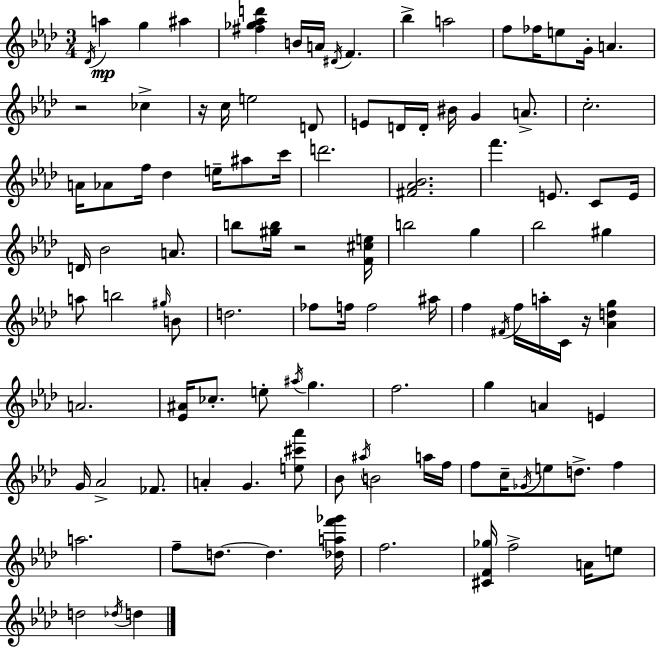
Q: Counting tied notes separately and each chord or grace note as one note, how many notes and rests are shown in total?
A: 109